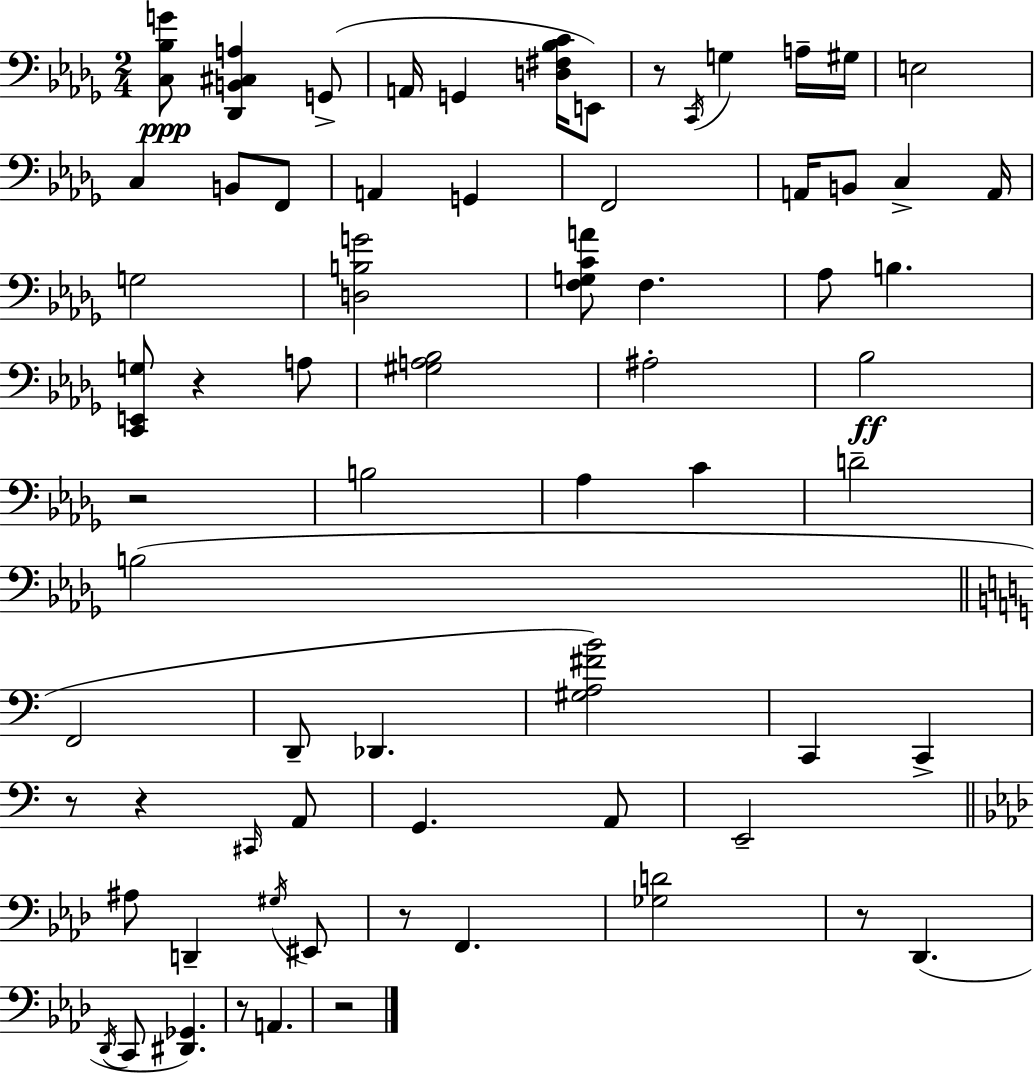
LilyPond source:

{
  \clef bass
  \numericTimeSignature
  \time 2/4
  \key bes \minor
  <c bes g'>8\ppp <des, b, cis a>4 g,8->( | a,16 g,4 <d fis bes c'>16 e,8) | r8 \acciaccatura { c,16 } g4 a16-- gis16 | e2 | \break c4 b,8 f,8 | a,4 g,4 | f,2 | a,16 b,8 c4-> a,16 | \break g2 | <d b g'>2 | <f g c' a'>8 f4. | aes8 b4. | \break <c, e, g>8 r4 a8 | <gis a bes>2 | ais2-. | bes2\ff | \break r2 | b2 | aes4 c'4 | d'2-- | \break b2( | \bar "||" \break \key c \major f,2 | d,8-- des,4. | <gis a fis' b'>2) | c,4 c,4-> | \break r8 r4 \grace { cis,16 } a,8 | g,4. a,8 | e,2-- | \bar "||" \break \key aes \major ais8 d,4-- \acciaccatura { gis16 } eis,8 | r8 f,4. | <ges d'>2 | r8 des,4.( | \break \acciaccatura { des,16 } c,8 <dis, ges,>4.) | r8 a,4. | r2 | \bar "|."
}